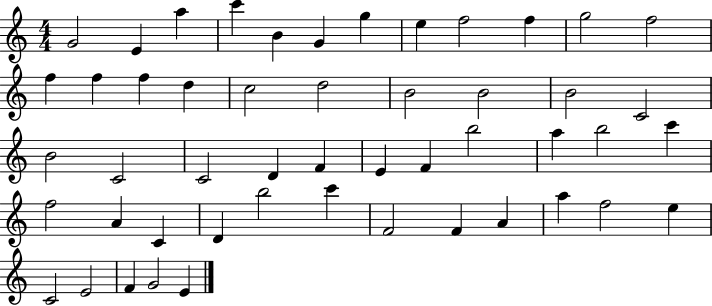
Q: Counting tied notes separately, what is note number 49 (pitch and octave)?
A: G4